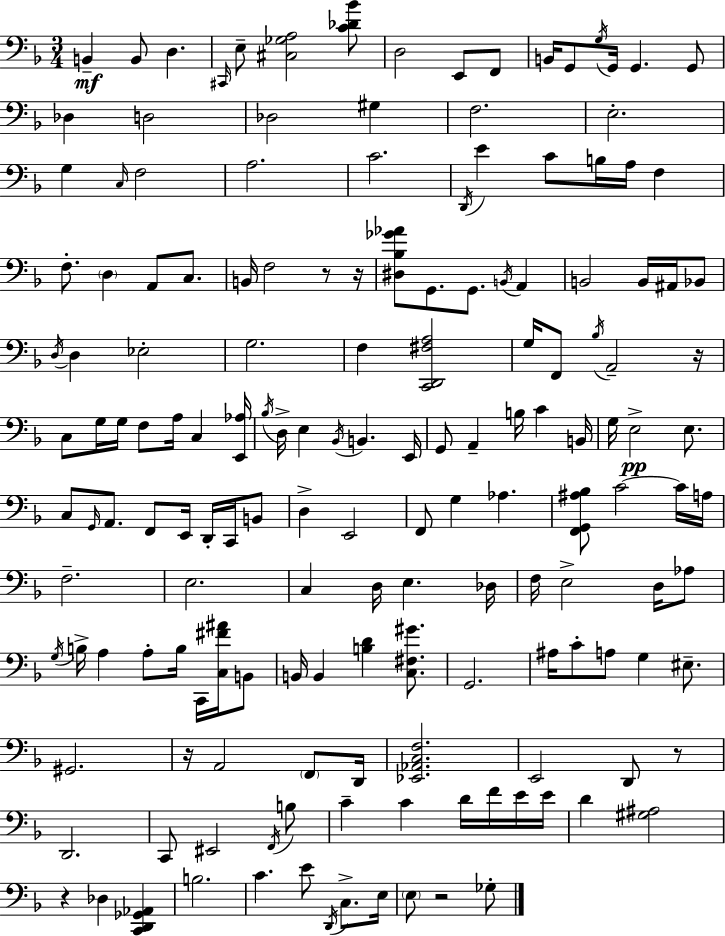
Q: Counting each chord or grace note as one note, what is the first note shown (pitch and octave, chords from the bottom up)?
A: B2